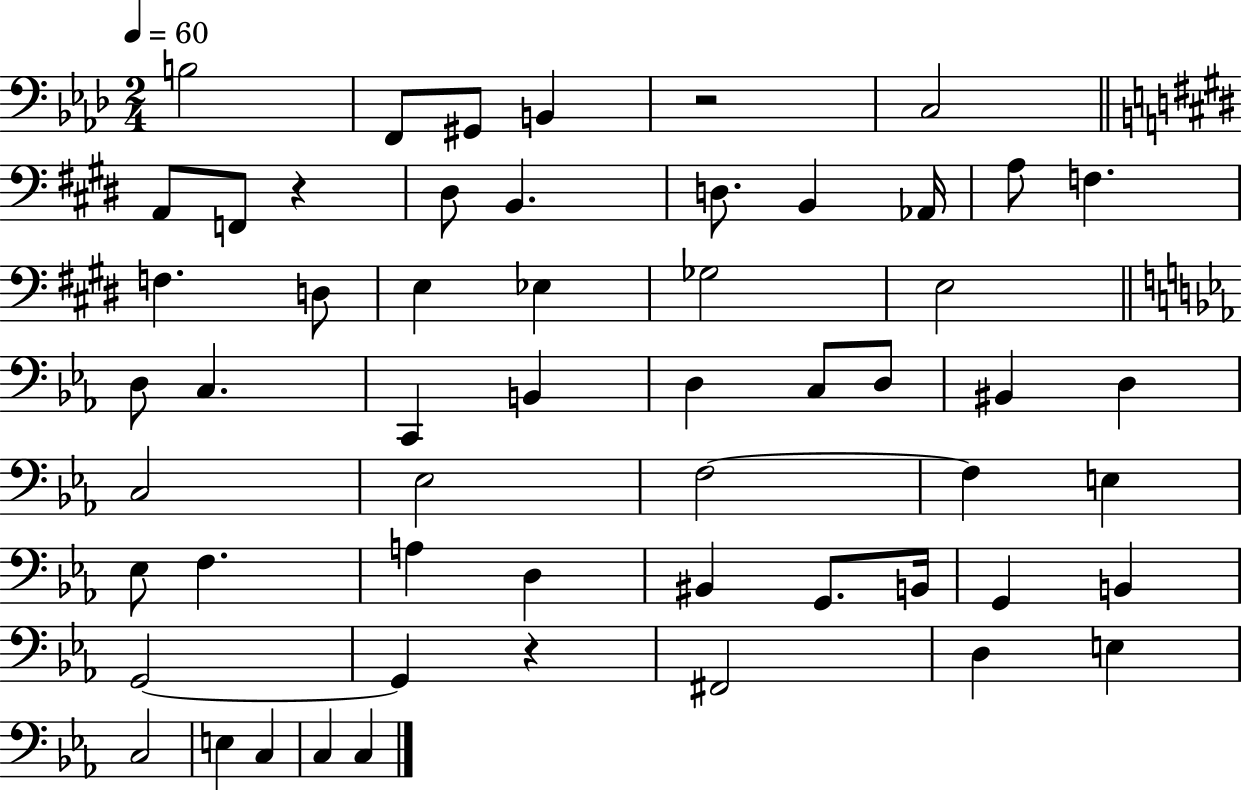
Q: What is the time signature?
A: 2/4